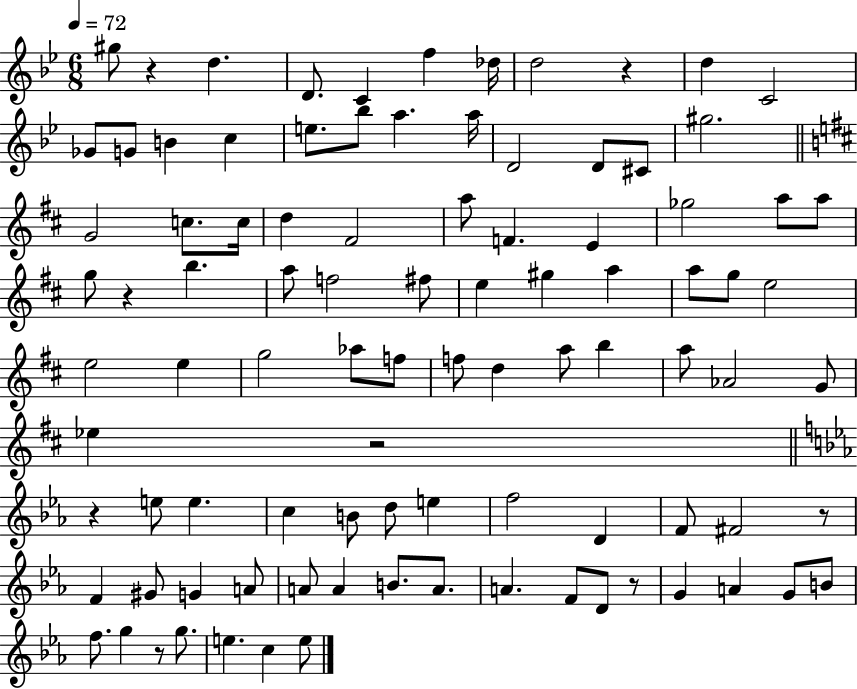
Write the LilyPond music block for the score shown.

{
  \clef treble
  \numericTimeSignature
  \time 6/8
  \key bes \major
  \tempo 4 = 72
  gis''8 r4 d''4. | d'8. c'4 f''4 des''16 | d''2 r4 | d''4 c'2 | \break ges'8 g'8 b'4 c''4 | e''8. bes''8 a''4. a''16 | d'2 d'8 cis'8 | gis''2. | \break \bar "||" \break \key d \major g'2 c''8. c''16 | d''4 fis'2 | a''8 f'4. e'4 | ges''2 a''8 a''8 | \break g''8 r4 b''4. | a''8 f''2 fis''8 | e''4 gis''4 a''4 | a''8 g''8 e''2 | \break e''2 e''4 | g''2 aes''8 f''8 | f''8 d''4 a''8 b''4 | a''8 aes'2 g'8 | \break ees''4 r2 | \bar "||" \break \key ees \major r4 e''8 e''4. | c''4 b'8 d''8 e''4 | f''2 d'4 | f'8 fis'2 r8 | \break f'4 gis'8 g'4 a'8 | a'8 a'4 b'8. a'8. | a'4. f'8 d'8 r8 | g'4 a'4 g'8 b'8 | \break f''8. g''4 r8 g''8. | e''4. c''4 e''8 | \bar "|."
}